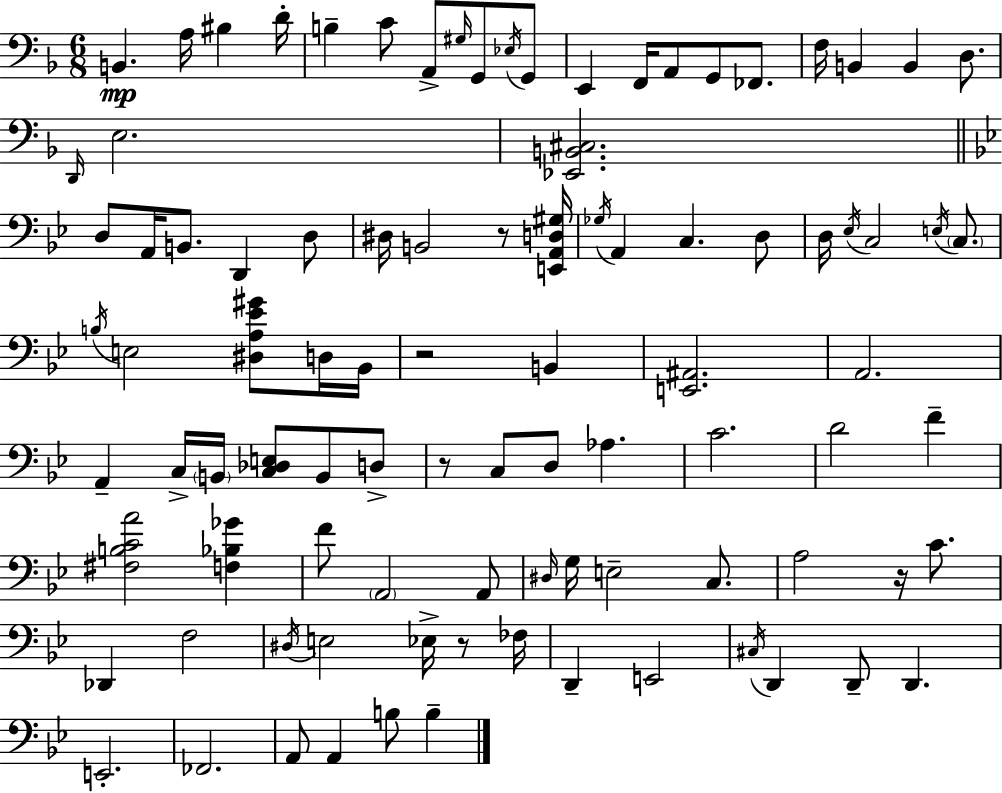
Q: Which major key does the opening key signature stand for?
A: F major